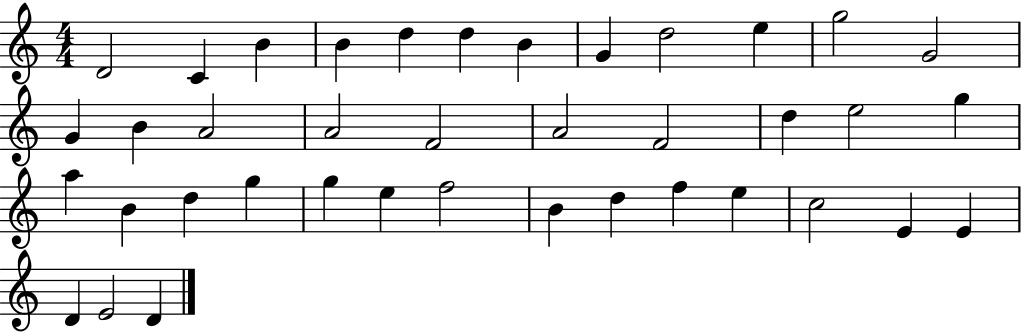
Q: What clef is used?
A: treble